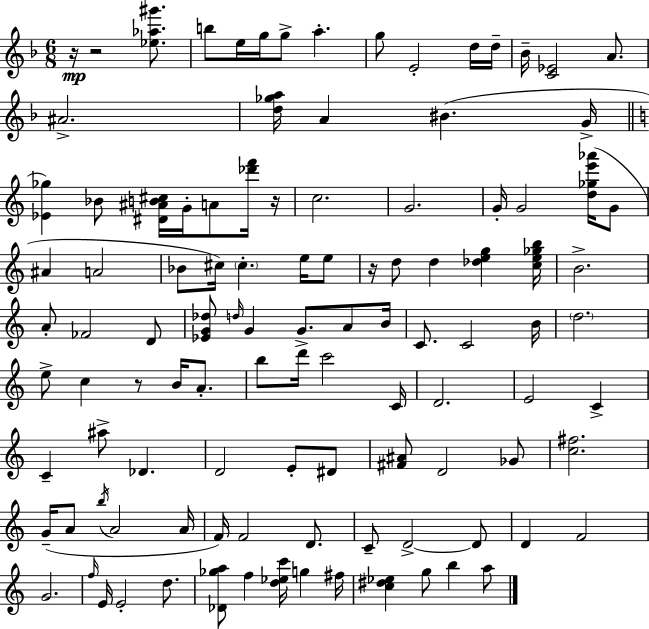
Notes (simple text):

R/s R/h [Eb5,Ab5,G#6]/e. B5/e E5/s G5/s G5/e A5/q. G5/e E4/h D5/s D5/s Bb4/s [C4,Eb4]/h A4/e. A#4/h. [D5,Gb5,A5]/s A4/q B#4/q. G4/s [Eb4,Gb5]/q Bb4/e [D#4,A#4,B4,C#5]/s G4/s A4/e [Db6,F6]/s R/s C5/h. G4/h. G4/s G4/h [D5,Gb5,E6,Ab6]/s G4/e A#4/q A4/h Bb4/e C#5/s C#5/q. E5/s E5/e R/s D5/e D5/q [Db5,E5,G5]/q [C5,E5,Gb5,B5]/s B4/h. A4/e Fb4/h D4/e [Eb4,G4,Db5]/e {D5/s} G4/q G4/e. A4/e B4/s C4/e. C4/h B4/s D5/h. E5/e C5/q R/e B4/s A4/e. B5/e D6/s C6/h C4/s D4/h. E4/h C4/q C4/q A#5/e Db4/q. D4/h E4/e D#4/e [F#4,A#4]/e D4/h Gb4/e [C5,F#5]/h. G4/s A4/e {B5/s} A4/h A4/s F4/s F4/h D4/e. C4/e D4/h D4/e D4/q F4/h G4/h. {F5/s} E4/s E4/h D5/e. [Db4,Gb5,A5]/e F5/q [D5,Eb5,C6]/s G5/q F#5/s [C5,D#5,Eb5]/q G5/e B5/q A5/e